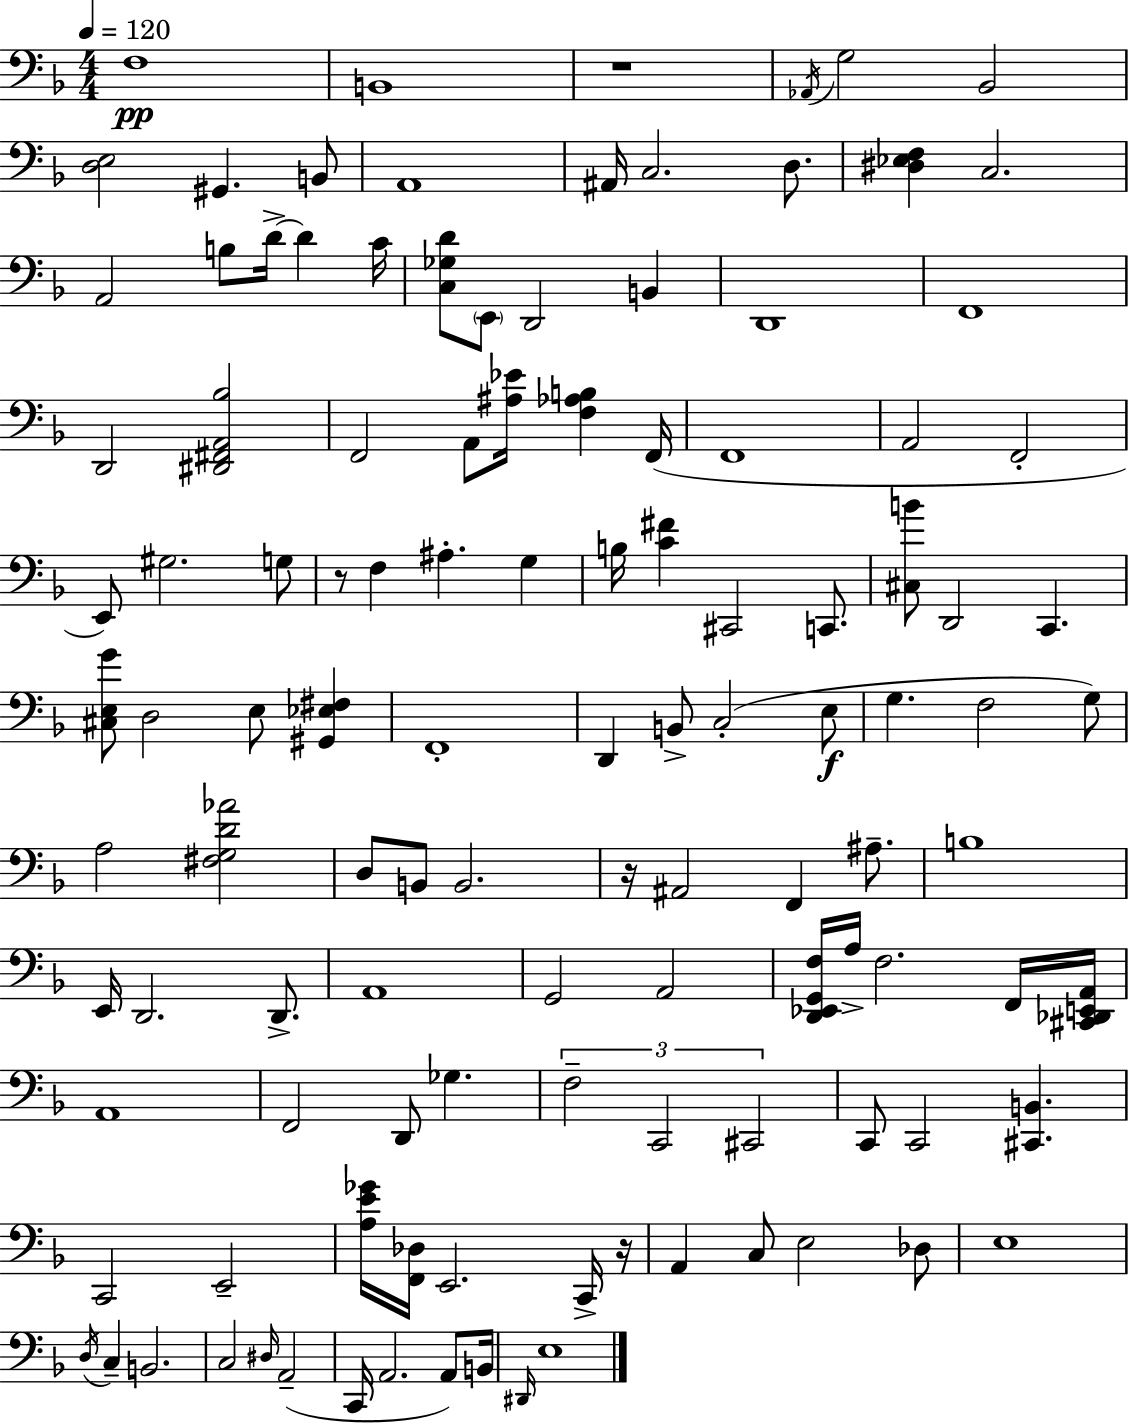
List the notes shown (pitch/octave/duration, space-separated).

F3/w B2/w R/w {Ab2/s} G3/h Bb2/h [D3,E3]/h G#2/q. B2/e A2/w A#2/s C3/h. D3/e. [D#3,Eb3,F3]/q C3/h. A2/h B3/e D4/s D4/q C4/s [C3,Gb3,D4]/e E2/e D2/h B2/q D2/w F2/w D2/h [D#2,F#2,A2,Bb3]/h F2/h A2/e [A#3,Eb4]/s [F3,Ab3,B3]/q F2/s F2/w A2/h F2/h E2/e G#3/h. G3/e R/e F3/q A#3/q. G3/q B3/s [C4,F#4]/q C#2/h C2/e. [C#3,B4]/e D2/h C2/q. [C#3,E3,G4]/e D3/h E3/e [G#2,Eb3,F#3]/q F2/w D2/q B2/e C3/h E3/e G3/q. F3/h G3/e A3/h [F#3,G3,D4,Ab4]/h D3/e B2/e B2/h. R/s A#2/h F2/q A#3/e. B3/w E2/s D2/h. D2/e. A2/w G2/h A2/h [D2,Eb2,G2,F3]/s A3/s F3/h. F2/s [C#2,Db2,E2,A2]/s A2/w F2/h D2/e Gb3/q. 3(F3/h C2/h C#2/h) C2/e C2/h [C#2,B2]/q. C2/h E2/h [A3,E4,Gb4]/s [F2,Db3]/s E2/h. C2/s R/s A2/q C3/e E3/h Db3/e E3/w {D3/s} C3/q B2/h. C3/h {D#3/s} A2/h C2/s A2/h. A2/e B2/s {D#2/s} E3/w